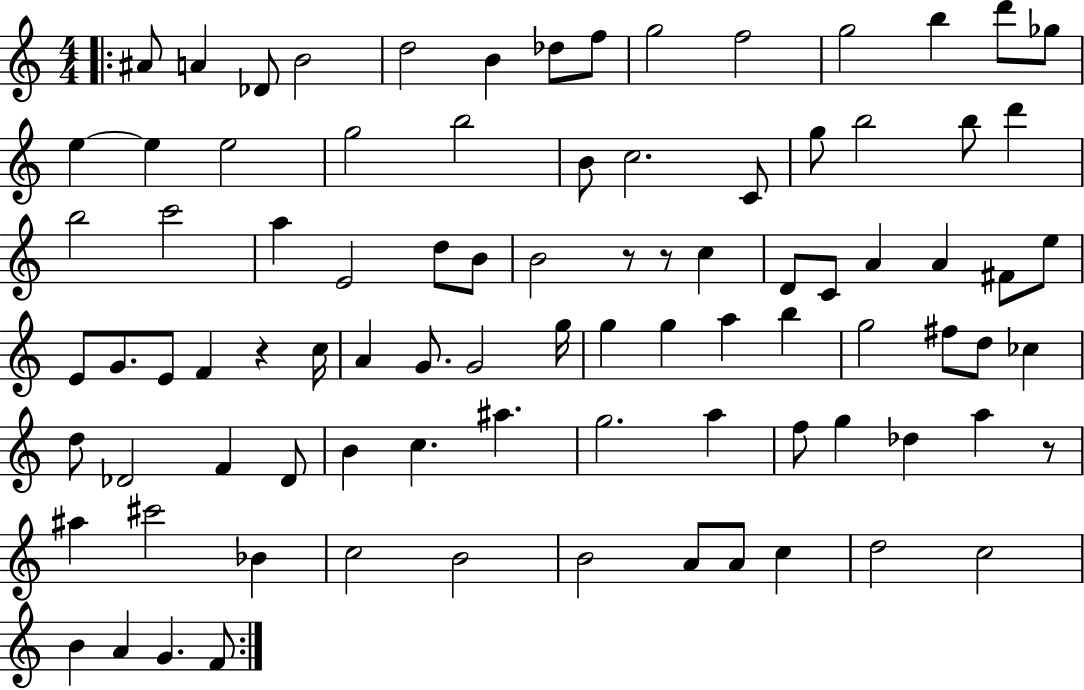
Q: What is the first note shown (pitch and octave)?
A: A#4